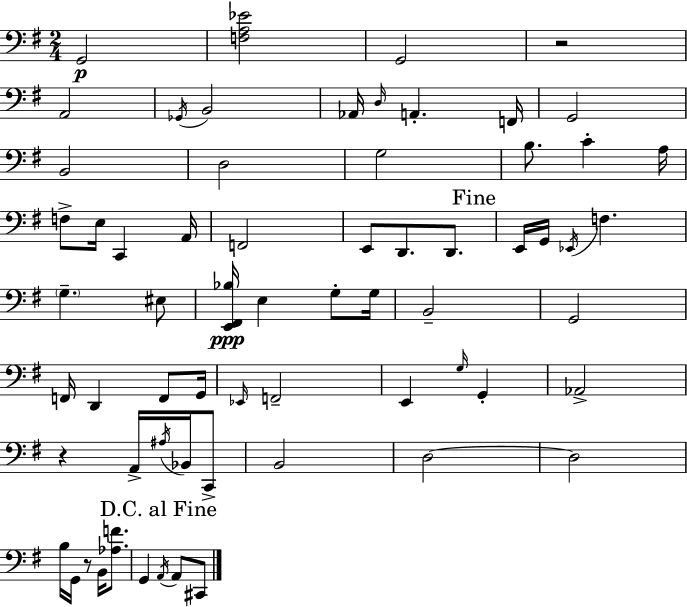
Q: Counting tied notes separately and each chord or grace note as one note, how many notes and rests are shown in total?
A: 65